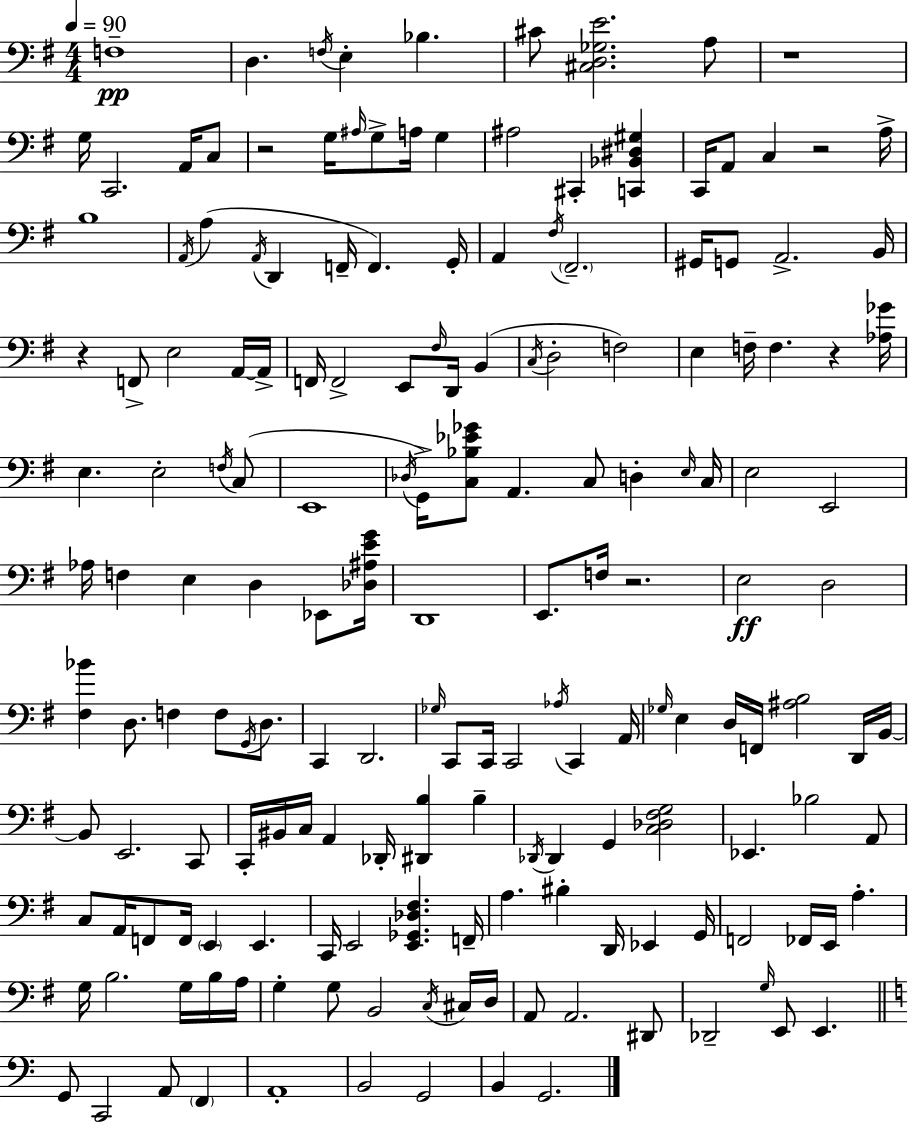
{
  \clef bass
  \numericTimeSignature
  \time 4/4
  \key e \minor
  \tempo 4 = 90
  f1--\pp | d4. \acciaccatura { f16 } e4-. bes4. | cis'8 <cis d ges e'>2. a8 | r1 | \break g16 c,2. a,16 c8 | r2 g16 \grace { ais16 } g8-> a16 g4 | ais2 cis,4-. <c, bes, dis gis>4 | c,16 a,8 c4 r2 a16-> | \break b1 | \acciaccatura { a,16 }( a4 \acciaccatura { a,16 } d,4 f,16-- f,4.) g,16-. | a,4 \acciaccatura { fis16 } \parenthesize fis,2.-- | gis,16 g,8 a,2.-> b,16 | \break r4 f,8-> e2 a,16~ a,16-> | f,16 f,2-> e,8 \grace { fis16 } d,16 b,4( | \acciaccatura { c16 } d2-. f2) | e4 f16-- f4. r4 <aes ges'>16 | \break e4. e2-. \acciaccatura { f16 } c8( | e,1 | \acciaccatura { des16 }) g,16-> <c bes ees' ges'>8 a,4. c8 d4-. \grace { e16 } c16 | e2 e,2 | \break aes16 f4 e4 d4 ees,8 <des ais e' g'>16 | d,1 | e,8. f16 r2. | e2\ff d2 | \break <fis bes'>4 d8. f4 f8 \acciaccatura { g,16 } d8. | c,4 d,2. | \grace { ges16 } c,8 c,16 c,2 \acciaccatura { aes16 } c,4 a,16 | \grace { ges16 } e4 d16 f,16 <ais b>2 d,16 b,16~ | \break b,8 e,2. c,8 | c,16-. bis,16 c16 a,4 des,16-. <dis, b>4 b4-- | \acciaccatura { des,16 } des,4 g,4 <c des fis g>2 | ees,4. bes2 a,8 | \break c8 a,16 f,8 f,16 \parenthesize e,4 e,4. | c,16 e,2 <e, ges, des fis>4. f,16-- | a4. bis4-. d,16 ees,4 g,16 | f,2 fes,16 e,16 a4.-. | \break g16 b2. g16 b16 a16 | g4-. g8 b,2 \acciaccatura { c16 } cis16 d16 | a,8 a,2. dis,8 | des,2-- \grace { g16 } e,8 e,4. | \break \bar "||" \break \key c \major g,8 c,2 a,8 \parenthesize f,4 | a,1-. | b,2 g,2 | b,4 g,2. | \break \bar "|."
}